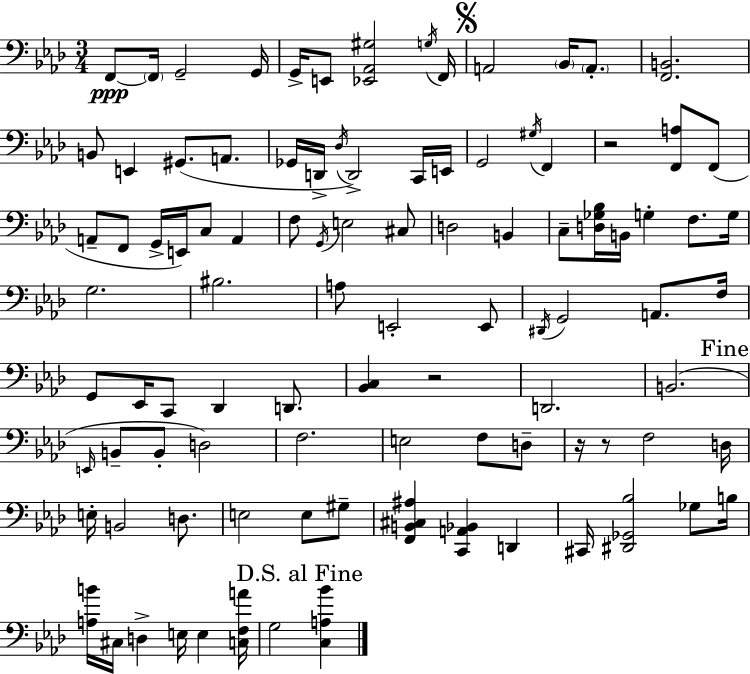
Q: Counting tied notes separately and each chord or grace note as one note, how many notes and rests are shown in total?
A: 98